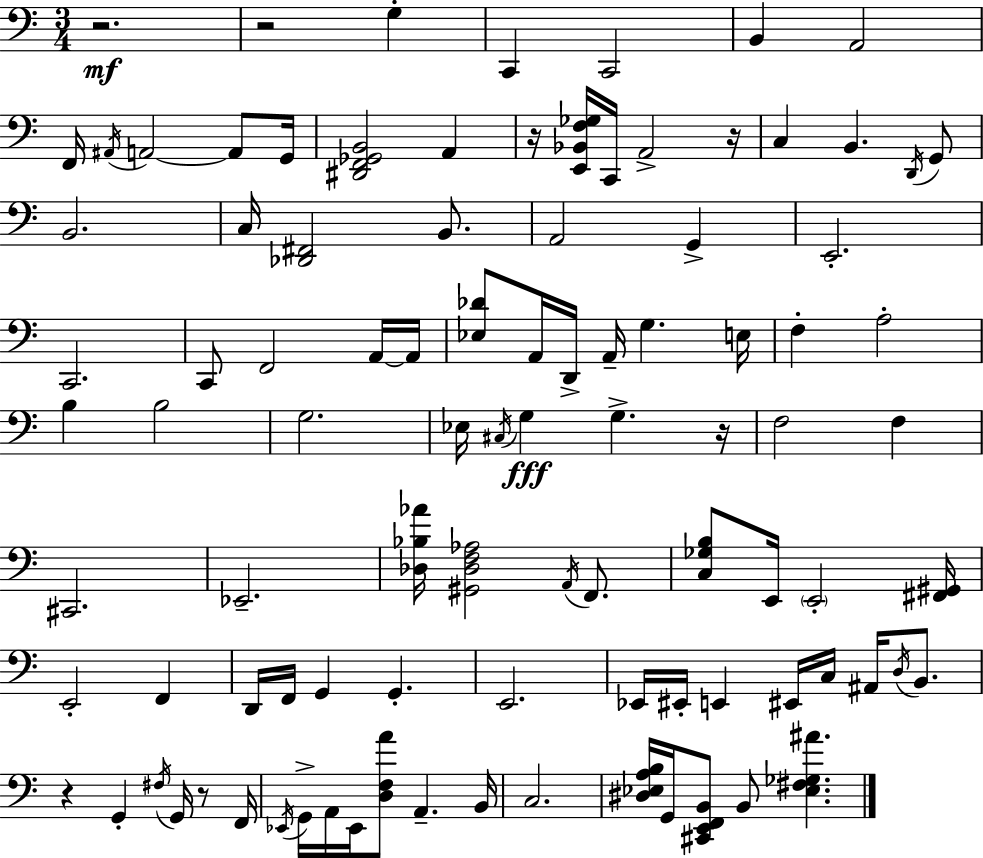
R/h. R/h G3/q C2/q C2/h B2/q A2/h F2/s {A#2/s} A2/h A2/e G2/s [D#2,F2,Gb2,B2]/h A2/q R/s [E2,Bb2,F3,Gb3]/s C2/s A2/h R/s C3/q B2/q. {D2/s} G2/e B2/h. C3/s [Db2,F#2]/h B2/e. A2/h G2/q E2/h. C2/h. C2/e F2/h A2/s A2/s [Eb3,Db4]/e A2/s D2/s A2/s G3/q. E3/s F3/q A3/h B3/q B3/h G3/h. Eb3/s {C#3/s} G3/q G3/q. R/s F3/h F3/q C#2/h. Eb2/h. [Db3,Bb3,Ab4]/s [G#2,Db3,F3,Ab3]/h {A2/s} F2/e. [C3,Gb3,B3]/e E2/s E2/h [F#2,G#2]/s E2/h F2/q D2/s F2/s G2/q G2/q. E2/h. Eb2/s E#2/s E2/q E#2/s C3/s A#2/s {D3/s} B2/e. R/q G2/q {F#3/s} G2/s R/e F2/s {Eb2/s} G2/s A2/s Eb2/s [D3,F3,A4]/e A2/q. B2/s C3/h. [D#3,Eb3,A3,B3]/s G2/s [C#2,E2,F2,B2]/e B2/e [Eb3,F#3,Gb3,A#4]/q.